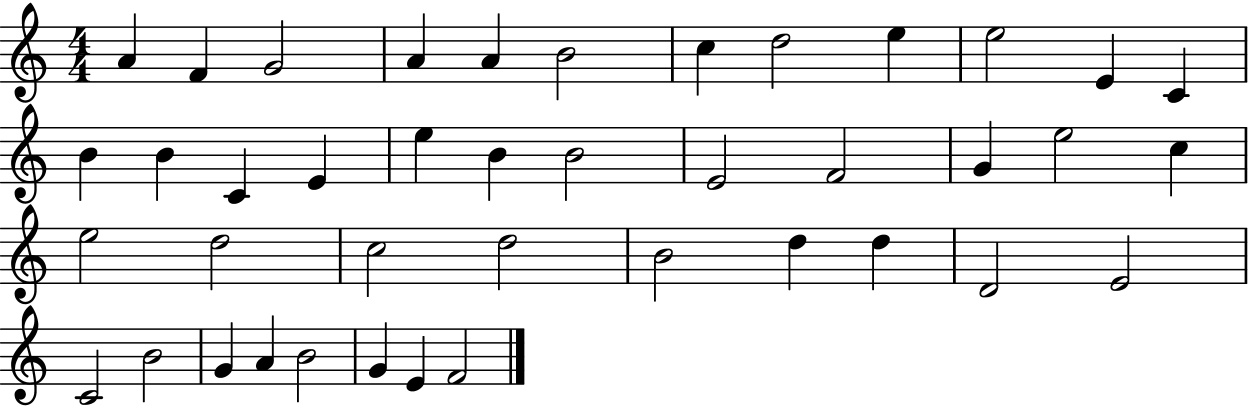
X:1
T:
M:4/4
L:1/8
K:C
A2 F2 G4 | A2 A2 B4 | c2 d4 e2 | e4 E2 C2 |
B2 B2 C2 E2 | e2 B2 B4 | E4 F4 | G2 e4 c2 |
e4 d4 | c4 d4 | B4 d2 d2 | D4 E4 |
C4 B4 | G2 A2 B4 | G2 E2 F4 |]